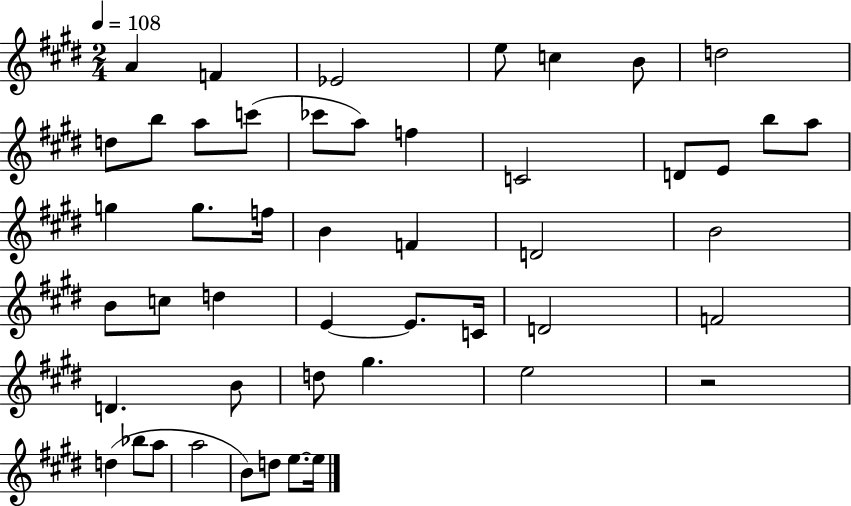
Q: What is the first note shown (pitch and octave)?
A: A4